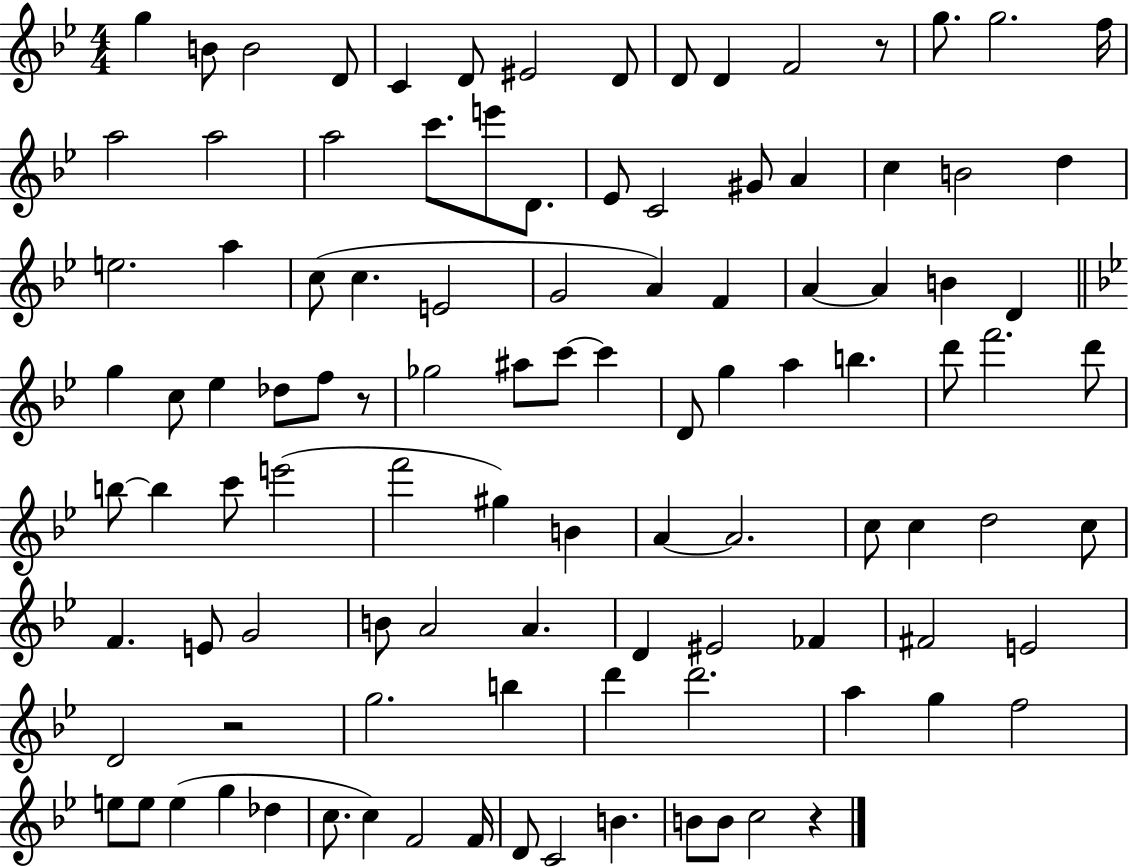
{
  \clef treble
  \numericTimeSignature
  \time 4/4
  \key bes \major
  g''4 b'8 b'2 d'8 | c'4 d'8 eis'2 d'8 | d'8 d'4 f'2 r8 | g''8. g''2. f''16 | \break a''2 a''2 | a''2 c'''8. e'''8 d'8. | ees'8 c'2 gis'8 a'4 | c''4 b'2 d''4 | \break e''2. a''4 | c''8( c''4. e'2 | g'2 a'4) f'4 | a'4~ a'4 b'4 d'4 | \break \bar "||" \break \key bes \major g''4 c''8 ees''4 des''8 f''8 r8 | ges''2 ais''8 c'''8~ c'''4 | d'8 g''4 a''4 b''4. | d'''8 f'''2. d'''8 | \break b''8~ b''4 c'''8 e'''2( | f'''2 gis''4) b'4 | a'4~ a'2. | c''8 c''4 d''2 c''8 | \break f'4. e'8 g'2 | b'8 a'2 a'4. | d'4 eis'2 fes'4 | fis'2 e'2 | \break d'2 r2 | g''2. b''4 | d'''4 d'''2. | a''4 g''4 f''2 | \break e''8 e''8 e''4( g''4 des''4 | c''8. c''4) f'2 f'16 | d'8 c'2 b'4. | b'8 b'8 c''2 r4 | \break \bar "|."
}